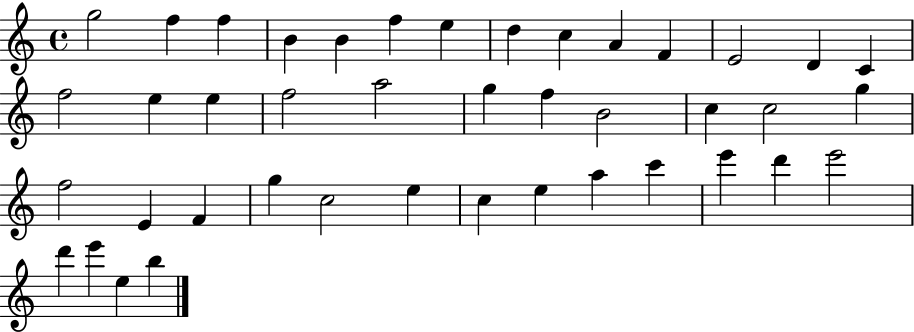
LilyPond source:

{
  \clef treble
  \time 4/4
  \defaultTimeSignature
  \key c \major
  g''2 f''4 f''4 | b'4 b'4 f''4 e''4 | d''4 c''4 a'4 f'4 | e'2 d'4 c'4 | \break f''2 e''4 e''4 | f''2 a''2 | g''4 f''4 b'2 | c''4 c''2 g''4 | \break f''2 e'4 f'4 | g''4 c''2 e''4 | c''4 e''4 a''4 c'''4 | e'''4 d'''4 e'''2 | \break d'''4 e'''4 e''4 b''4 | \bar "|."
}